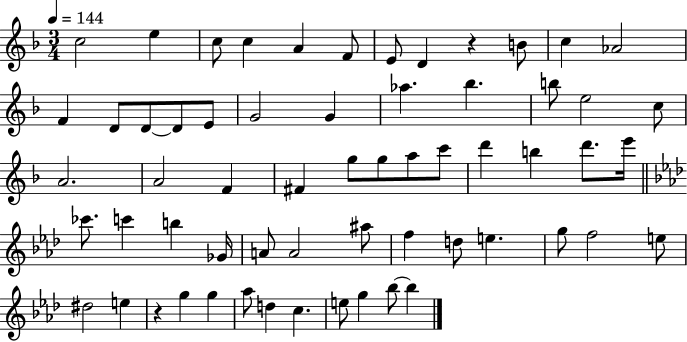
{
  \clef treble
  \numericTimeSignature
  \time 3/4
  \key f \major
  \tempo 4 = 144
  c''2 e''4 | c''8 c''4 a'4 f'8 | e'8 d'4 r4 b'8 | c''4 aes'2 | \break f'4 d'8 d'8~ d'8 e'8 | g'2 g'4 | aes''4. bes''4. | b''8 e''2 c''8 | \break a'2. | a'2 f'4 | fis'4 g''8 g''8 a''8 c'''8 | d'''4 b''4 d'''8. e'''16 | \break \bar "||" \break \key aes \major ces'''8. c'''4 b''4 ges'16 | a'8 a'2 ais''8 | f''4 d''8 e''4. | g''8 f''2 e''8 | \break dis''2 e''4 | r4 g''4 g''4 | aes''8 d''4 c''4. | e''8 g''4 bes''8~ bes''4 | \break \bar "|."
}